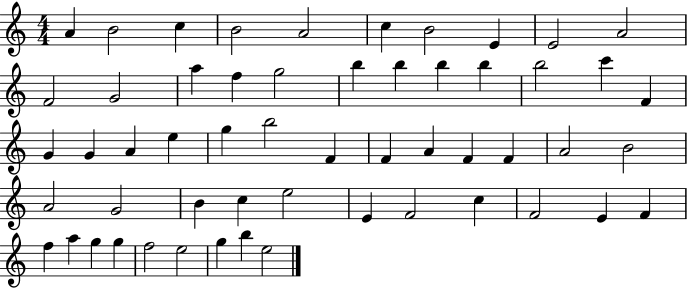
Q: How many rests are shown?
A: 0